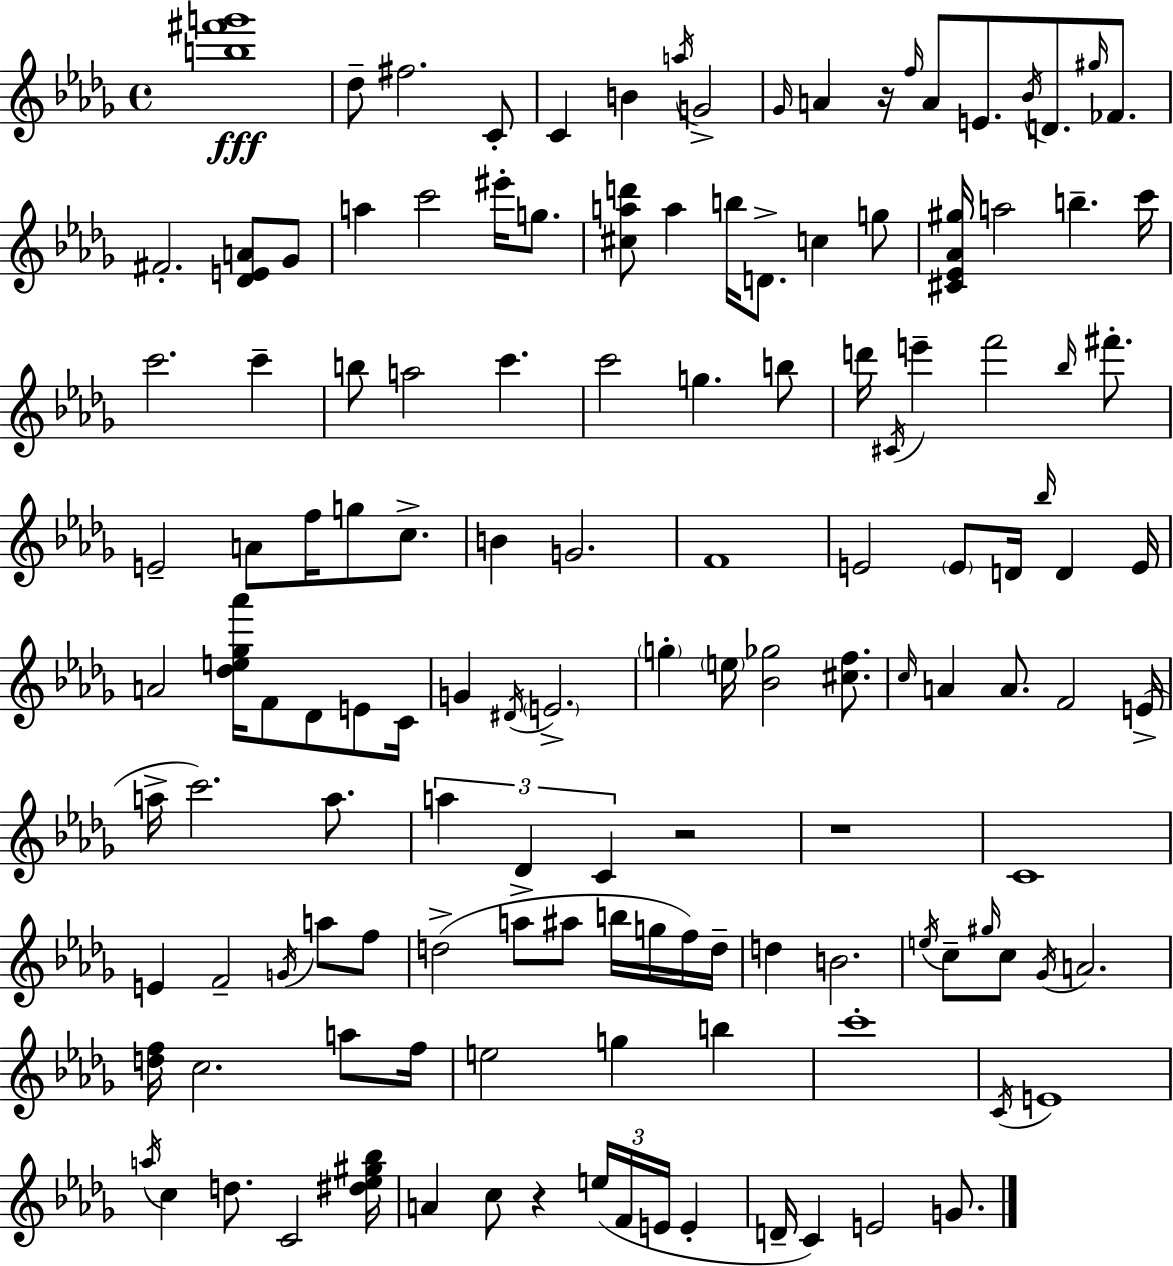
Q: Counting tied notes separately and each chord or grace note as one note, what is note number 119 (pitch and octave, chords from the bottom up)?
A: C5